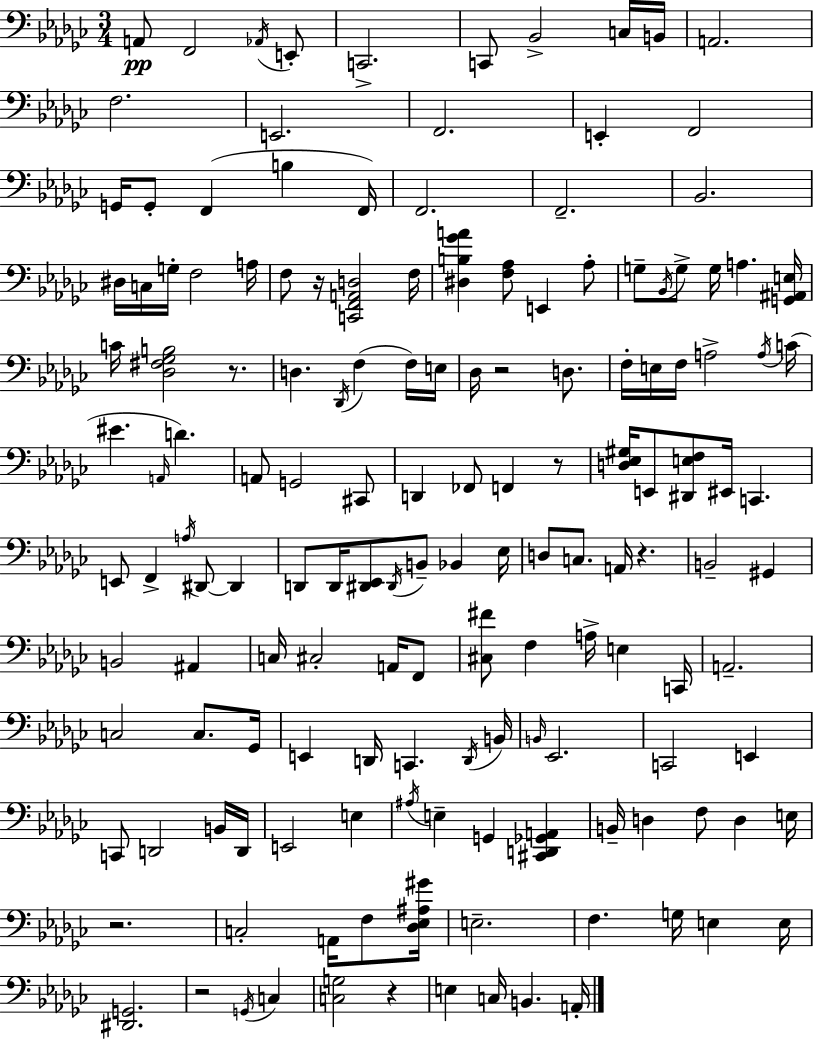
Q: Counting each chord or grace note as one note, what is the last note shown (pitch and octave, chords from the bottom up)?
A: A2